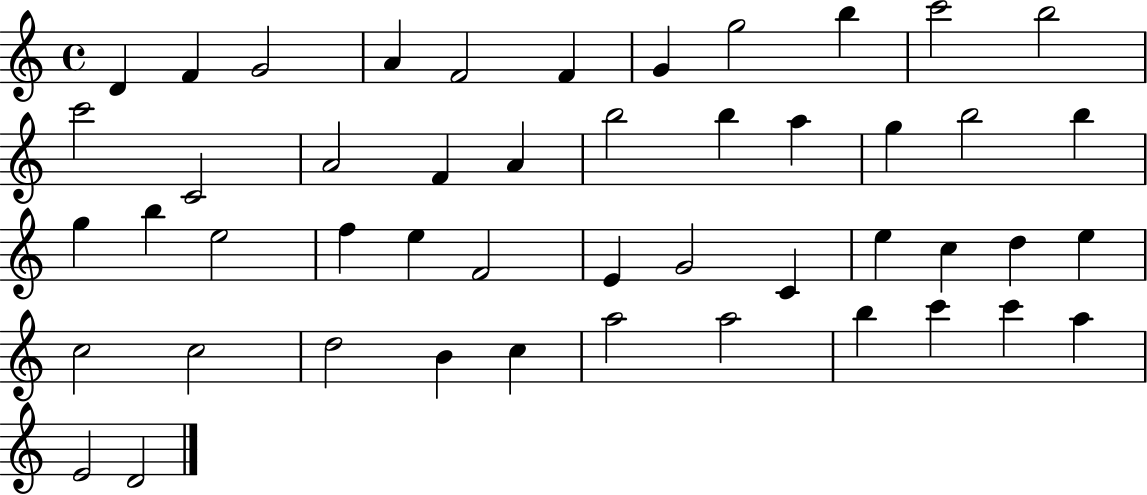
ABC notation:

X:1
T:
M:C
L:1/8
K:C
D2 F2 G4 | A2 F4 F2 | G2 g4 b2 | c'4 b4 |
c'4 C4 | A4 F2 A2 | b4 b2 a2 | g2 b4 b2 |
g2 b2 e4 | f2 e2 F4 | E2 G4 C2 | e2 c2 d2 e2 |
c4 c4 | d4 B2 c2 | a4 a4 | b2 c'2 c'2 a2 |
E4 D4 |]